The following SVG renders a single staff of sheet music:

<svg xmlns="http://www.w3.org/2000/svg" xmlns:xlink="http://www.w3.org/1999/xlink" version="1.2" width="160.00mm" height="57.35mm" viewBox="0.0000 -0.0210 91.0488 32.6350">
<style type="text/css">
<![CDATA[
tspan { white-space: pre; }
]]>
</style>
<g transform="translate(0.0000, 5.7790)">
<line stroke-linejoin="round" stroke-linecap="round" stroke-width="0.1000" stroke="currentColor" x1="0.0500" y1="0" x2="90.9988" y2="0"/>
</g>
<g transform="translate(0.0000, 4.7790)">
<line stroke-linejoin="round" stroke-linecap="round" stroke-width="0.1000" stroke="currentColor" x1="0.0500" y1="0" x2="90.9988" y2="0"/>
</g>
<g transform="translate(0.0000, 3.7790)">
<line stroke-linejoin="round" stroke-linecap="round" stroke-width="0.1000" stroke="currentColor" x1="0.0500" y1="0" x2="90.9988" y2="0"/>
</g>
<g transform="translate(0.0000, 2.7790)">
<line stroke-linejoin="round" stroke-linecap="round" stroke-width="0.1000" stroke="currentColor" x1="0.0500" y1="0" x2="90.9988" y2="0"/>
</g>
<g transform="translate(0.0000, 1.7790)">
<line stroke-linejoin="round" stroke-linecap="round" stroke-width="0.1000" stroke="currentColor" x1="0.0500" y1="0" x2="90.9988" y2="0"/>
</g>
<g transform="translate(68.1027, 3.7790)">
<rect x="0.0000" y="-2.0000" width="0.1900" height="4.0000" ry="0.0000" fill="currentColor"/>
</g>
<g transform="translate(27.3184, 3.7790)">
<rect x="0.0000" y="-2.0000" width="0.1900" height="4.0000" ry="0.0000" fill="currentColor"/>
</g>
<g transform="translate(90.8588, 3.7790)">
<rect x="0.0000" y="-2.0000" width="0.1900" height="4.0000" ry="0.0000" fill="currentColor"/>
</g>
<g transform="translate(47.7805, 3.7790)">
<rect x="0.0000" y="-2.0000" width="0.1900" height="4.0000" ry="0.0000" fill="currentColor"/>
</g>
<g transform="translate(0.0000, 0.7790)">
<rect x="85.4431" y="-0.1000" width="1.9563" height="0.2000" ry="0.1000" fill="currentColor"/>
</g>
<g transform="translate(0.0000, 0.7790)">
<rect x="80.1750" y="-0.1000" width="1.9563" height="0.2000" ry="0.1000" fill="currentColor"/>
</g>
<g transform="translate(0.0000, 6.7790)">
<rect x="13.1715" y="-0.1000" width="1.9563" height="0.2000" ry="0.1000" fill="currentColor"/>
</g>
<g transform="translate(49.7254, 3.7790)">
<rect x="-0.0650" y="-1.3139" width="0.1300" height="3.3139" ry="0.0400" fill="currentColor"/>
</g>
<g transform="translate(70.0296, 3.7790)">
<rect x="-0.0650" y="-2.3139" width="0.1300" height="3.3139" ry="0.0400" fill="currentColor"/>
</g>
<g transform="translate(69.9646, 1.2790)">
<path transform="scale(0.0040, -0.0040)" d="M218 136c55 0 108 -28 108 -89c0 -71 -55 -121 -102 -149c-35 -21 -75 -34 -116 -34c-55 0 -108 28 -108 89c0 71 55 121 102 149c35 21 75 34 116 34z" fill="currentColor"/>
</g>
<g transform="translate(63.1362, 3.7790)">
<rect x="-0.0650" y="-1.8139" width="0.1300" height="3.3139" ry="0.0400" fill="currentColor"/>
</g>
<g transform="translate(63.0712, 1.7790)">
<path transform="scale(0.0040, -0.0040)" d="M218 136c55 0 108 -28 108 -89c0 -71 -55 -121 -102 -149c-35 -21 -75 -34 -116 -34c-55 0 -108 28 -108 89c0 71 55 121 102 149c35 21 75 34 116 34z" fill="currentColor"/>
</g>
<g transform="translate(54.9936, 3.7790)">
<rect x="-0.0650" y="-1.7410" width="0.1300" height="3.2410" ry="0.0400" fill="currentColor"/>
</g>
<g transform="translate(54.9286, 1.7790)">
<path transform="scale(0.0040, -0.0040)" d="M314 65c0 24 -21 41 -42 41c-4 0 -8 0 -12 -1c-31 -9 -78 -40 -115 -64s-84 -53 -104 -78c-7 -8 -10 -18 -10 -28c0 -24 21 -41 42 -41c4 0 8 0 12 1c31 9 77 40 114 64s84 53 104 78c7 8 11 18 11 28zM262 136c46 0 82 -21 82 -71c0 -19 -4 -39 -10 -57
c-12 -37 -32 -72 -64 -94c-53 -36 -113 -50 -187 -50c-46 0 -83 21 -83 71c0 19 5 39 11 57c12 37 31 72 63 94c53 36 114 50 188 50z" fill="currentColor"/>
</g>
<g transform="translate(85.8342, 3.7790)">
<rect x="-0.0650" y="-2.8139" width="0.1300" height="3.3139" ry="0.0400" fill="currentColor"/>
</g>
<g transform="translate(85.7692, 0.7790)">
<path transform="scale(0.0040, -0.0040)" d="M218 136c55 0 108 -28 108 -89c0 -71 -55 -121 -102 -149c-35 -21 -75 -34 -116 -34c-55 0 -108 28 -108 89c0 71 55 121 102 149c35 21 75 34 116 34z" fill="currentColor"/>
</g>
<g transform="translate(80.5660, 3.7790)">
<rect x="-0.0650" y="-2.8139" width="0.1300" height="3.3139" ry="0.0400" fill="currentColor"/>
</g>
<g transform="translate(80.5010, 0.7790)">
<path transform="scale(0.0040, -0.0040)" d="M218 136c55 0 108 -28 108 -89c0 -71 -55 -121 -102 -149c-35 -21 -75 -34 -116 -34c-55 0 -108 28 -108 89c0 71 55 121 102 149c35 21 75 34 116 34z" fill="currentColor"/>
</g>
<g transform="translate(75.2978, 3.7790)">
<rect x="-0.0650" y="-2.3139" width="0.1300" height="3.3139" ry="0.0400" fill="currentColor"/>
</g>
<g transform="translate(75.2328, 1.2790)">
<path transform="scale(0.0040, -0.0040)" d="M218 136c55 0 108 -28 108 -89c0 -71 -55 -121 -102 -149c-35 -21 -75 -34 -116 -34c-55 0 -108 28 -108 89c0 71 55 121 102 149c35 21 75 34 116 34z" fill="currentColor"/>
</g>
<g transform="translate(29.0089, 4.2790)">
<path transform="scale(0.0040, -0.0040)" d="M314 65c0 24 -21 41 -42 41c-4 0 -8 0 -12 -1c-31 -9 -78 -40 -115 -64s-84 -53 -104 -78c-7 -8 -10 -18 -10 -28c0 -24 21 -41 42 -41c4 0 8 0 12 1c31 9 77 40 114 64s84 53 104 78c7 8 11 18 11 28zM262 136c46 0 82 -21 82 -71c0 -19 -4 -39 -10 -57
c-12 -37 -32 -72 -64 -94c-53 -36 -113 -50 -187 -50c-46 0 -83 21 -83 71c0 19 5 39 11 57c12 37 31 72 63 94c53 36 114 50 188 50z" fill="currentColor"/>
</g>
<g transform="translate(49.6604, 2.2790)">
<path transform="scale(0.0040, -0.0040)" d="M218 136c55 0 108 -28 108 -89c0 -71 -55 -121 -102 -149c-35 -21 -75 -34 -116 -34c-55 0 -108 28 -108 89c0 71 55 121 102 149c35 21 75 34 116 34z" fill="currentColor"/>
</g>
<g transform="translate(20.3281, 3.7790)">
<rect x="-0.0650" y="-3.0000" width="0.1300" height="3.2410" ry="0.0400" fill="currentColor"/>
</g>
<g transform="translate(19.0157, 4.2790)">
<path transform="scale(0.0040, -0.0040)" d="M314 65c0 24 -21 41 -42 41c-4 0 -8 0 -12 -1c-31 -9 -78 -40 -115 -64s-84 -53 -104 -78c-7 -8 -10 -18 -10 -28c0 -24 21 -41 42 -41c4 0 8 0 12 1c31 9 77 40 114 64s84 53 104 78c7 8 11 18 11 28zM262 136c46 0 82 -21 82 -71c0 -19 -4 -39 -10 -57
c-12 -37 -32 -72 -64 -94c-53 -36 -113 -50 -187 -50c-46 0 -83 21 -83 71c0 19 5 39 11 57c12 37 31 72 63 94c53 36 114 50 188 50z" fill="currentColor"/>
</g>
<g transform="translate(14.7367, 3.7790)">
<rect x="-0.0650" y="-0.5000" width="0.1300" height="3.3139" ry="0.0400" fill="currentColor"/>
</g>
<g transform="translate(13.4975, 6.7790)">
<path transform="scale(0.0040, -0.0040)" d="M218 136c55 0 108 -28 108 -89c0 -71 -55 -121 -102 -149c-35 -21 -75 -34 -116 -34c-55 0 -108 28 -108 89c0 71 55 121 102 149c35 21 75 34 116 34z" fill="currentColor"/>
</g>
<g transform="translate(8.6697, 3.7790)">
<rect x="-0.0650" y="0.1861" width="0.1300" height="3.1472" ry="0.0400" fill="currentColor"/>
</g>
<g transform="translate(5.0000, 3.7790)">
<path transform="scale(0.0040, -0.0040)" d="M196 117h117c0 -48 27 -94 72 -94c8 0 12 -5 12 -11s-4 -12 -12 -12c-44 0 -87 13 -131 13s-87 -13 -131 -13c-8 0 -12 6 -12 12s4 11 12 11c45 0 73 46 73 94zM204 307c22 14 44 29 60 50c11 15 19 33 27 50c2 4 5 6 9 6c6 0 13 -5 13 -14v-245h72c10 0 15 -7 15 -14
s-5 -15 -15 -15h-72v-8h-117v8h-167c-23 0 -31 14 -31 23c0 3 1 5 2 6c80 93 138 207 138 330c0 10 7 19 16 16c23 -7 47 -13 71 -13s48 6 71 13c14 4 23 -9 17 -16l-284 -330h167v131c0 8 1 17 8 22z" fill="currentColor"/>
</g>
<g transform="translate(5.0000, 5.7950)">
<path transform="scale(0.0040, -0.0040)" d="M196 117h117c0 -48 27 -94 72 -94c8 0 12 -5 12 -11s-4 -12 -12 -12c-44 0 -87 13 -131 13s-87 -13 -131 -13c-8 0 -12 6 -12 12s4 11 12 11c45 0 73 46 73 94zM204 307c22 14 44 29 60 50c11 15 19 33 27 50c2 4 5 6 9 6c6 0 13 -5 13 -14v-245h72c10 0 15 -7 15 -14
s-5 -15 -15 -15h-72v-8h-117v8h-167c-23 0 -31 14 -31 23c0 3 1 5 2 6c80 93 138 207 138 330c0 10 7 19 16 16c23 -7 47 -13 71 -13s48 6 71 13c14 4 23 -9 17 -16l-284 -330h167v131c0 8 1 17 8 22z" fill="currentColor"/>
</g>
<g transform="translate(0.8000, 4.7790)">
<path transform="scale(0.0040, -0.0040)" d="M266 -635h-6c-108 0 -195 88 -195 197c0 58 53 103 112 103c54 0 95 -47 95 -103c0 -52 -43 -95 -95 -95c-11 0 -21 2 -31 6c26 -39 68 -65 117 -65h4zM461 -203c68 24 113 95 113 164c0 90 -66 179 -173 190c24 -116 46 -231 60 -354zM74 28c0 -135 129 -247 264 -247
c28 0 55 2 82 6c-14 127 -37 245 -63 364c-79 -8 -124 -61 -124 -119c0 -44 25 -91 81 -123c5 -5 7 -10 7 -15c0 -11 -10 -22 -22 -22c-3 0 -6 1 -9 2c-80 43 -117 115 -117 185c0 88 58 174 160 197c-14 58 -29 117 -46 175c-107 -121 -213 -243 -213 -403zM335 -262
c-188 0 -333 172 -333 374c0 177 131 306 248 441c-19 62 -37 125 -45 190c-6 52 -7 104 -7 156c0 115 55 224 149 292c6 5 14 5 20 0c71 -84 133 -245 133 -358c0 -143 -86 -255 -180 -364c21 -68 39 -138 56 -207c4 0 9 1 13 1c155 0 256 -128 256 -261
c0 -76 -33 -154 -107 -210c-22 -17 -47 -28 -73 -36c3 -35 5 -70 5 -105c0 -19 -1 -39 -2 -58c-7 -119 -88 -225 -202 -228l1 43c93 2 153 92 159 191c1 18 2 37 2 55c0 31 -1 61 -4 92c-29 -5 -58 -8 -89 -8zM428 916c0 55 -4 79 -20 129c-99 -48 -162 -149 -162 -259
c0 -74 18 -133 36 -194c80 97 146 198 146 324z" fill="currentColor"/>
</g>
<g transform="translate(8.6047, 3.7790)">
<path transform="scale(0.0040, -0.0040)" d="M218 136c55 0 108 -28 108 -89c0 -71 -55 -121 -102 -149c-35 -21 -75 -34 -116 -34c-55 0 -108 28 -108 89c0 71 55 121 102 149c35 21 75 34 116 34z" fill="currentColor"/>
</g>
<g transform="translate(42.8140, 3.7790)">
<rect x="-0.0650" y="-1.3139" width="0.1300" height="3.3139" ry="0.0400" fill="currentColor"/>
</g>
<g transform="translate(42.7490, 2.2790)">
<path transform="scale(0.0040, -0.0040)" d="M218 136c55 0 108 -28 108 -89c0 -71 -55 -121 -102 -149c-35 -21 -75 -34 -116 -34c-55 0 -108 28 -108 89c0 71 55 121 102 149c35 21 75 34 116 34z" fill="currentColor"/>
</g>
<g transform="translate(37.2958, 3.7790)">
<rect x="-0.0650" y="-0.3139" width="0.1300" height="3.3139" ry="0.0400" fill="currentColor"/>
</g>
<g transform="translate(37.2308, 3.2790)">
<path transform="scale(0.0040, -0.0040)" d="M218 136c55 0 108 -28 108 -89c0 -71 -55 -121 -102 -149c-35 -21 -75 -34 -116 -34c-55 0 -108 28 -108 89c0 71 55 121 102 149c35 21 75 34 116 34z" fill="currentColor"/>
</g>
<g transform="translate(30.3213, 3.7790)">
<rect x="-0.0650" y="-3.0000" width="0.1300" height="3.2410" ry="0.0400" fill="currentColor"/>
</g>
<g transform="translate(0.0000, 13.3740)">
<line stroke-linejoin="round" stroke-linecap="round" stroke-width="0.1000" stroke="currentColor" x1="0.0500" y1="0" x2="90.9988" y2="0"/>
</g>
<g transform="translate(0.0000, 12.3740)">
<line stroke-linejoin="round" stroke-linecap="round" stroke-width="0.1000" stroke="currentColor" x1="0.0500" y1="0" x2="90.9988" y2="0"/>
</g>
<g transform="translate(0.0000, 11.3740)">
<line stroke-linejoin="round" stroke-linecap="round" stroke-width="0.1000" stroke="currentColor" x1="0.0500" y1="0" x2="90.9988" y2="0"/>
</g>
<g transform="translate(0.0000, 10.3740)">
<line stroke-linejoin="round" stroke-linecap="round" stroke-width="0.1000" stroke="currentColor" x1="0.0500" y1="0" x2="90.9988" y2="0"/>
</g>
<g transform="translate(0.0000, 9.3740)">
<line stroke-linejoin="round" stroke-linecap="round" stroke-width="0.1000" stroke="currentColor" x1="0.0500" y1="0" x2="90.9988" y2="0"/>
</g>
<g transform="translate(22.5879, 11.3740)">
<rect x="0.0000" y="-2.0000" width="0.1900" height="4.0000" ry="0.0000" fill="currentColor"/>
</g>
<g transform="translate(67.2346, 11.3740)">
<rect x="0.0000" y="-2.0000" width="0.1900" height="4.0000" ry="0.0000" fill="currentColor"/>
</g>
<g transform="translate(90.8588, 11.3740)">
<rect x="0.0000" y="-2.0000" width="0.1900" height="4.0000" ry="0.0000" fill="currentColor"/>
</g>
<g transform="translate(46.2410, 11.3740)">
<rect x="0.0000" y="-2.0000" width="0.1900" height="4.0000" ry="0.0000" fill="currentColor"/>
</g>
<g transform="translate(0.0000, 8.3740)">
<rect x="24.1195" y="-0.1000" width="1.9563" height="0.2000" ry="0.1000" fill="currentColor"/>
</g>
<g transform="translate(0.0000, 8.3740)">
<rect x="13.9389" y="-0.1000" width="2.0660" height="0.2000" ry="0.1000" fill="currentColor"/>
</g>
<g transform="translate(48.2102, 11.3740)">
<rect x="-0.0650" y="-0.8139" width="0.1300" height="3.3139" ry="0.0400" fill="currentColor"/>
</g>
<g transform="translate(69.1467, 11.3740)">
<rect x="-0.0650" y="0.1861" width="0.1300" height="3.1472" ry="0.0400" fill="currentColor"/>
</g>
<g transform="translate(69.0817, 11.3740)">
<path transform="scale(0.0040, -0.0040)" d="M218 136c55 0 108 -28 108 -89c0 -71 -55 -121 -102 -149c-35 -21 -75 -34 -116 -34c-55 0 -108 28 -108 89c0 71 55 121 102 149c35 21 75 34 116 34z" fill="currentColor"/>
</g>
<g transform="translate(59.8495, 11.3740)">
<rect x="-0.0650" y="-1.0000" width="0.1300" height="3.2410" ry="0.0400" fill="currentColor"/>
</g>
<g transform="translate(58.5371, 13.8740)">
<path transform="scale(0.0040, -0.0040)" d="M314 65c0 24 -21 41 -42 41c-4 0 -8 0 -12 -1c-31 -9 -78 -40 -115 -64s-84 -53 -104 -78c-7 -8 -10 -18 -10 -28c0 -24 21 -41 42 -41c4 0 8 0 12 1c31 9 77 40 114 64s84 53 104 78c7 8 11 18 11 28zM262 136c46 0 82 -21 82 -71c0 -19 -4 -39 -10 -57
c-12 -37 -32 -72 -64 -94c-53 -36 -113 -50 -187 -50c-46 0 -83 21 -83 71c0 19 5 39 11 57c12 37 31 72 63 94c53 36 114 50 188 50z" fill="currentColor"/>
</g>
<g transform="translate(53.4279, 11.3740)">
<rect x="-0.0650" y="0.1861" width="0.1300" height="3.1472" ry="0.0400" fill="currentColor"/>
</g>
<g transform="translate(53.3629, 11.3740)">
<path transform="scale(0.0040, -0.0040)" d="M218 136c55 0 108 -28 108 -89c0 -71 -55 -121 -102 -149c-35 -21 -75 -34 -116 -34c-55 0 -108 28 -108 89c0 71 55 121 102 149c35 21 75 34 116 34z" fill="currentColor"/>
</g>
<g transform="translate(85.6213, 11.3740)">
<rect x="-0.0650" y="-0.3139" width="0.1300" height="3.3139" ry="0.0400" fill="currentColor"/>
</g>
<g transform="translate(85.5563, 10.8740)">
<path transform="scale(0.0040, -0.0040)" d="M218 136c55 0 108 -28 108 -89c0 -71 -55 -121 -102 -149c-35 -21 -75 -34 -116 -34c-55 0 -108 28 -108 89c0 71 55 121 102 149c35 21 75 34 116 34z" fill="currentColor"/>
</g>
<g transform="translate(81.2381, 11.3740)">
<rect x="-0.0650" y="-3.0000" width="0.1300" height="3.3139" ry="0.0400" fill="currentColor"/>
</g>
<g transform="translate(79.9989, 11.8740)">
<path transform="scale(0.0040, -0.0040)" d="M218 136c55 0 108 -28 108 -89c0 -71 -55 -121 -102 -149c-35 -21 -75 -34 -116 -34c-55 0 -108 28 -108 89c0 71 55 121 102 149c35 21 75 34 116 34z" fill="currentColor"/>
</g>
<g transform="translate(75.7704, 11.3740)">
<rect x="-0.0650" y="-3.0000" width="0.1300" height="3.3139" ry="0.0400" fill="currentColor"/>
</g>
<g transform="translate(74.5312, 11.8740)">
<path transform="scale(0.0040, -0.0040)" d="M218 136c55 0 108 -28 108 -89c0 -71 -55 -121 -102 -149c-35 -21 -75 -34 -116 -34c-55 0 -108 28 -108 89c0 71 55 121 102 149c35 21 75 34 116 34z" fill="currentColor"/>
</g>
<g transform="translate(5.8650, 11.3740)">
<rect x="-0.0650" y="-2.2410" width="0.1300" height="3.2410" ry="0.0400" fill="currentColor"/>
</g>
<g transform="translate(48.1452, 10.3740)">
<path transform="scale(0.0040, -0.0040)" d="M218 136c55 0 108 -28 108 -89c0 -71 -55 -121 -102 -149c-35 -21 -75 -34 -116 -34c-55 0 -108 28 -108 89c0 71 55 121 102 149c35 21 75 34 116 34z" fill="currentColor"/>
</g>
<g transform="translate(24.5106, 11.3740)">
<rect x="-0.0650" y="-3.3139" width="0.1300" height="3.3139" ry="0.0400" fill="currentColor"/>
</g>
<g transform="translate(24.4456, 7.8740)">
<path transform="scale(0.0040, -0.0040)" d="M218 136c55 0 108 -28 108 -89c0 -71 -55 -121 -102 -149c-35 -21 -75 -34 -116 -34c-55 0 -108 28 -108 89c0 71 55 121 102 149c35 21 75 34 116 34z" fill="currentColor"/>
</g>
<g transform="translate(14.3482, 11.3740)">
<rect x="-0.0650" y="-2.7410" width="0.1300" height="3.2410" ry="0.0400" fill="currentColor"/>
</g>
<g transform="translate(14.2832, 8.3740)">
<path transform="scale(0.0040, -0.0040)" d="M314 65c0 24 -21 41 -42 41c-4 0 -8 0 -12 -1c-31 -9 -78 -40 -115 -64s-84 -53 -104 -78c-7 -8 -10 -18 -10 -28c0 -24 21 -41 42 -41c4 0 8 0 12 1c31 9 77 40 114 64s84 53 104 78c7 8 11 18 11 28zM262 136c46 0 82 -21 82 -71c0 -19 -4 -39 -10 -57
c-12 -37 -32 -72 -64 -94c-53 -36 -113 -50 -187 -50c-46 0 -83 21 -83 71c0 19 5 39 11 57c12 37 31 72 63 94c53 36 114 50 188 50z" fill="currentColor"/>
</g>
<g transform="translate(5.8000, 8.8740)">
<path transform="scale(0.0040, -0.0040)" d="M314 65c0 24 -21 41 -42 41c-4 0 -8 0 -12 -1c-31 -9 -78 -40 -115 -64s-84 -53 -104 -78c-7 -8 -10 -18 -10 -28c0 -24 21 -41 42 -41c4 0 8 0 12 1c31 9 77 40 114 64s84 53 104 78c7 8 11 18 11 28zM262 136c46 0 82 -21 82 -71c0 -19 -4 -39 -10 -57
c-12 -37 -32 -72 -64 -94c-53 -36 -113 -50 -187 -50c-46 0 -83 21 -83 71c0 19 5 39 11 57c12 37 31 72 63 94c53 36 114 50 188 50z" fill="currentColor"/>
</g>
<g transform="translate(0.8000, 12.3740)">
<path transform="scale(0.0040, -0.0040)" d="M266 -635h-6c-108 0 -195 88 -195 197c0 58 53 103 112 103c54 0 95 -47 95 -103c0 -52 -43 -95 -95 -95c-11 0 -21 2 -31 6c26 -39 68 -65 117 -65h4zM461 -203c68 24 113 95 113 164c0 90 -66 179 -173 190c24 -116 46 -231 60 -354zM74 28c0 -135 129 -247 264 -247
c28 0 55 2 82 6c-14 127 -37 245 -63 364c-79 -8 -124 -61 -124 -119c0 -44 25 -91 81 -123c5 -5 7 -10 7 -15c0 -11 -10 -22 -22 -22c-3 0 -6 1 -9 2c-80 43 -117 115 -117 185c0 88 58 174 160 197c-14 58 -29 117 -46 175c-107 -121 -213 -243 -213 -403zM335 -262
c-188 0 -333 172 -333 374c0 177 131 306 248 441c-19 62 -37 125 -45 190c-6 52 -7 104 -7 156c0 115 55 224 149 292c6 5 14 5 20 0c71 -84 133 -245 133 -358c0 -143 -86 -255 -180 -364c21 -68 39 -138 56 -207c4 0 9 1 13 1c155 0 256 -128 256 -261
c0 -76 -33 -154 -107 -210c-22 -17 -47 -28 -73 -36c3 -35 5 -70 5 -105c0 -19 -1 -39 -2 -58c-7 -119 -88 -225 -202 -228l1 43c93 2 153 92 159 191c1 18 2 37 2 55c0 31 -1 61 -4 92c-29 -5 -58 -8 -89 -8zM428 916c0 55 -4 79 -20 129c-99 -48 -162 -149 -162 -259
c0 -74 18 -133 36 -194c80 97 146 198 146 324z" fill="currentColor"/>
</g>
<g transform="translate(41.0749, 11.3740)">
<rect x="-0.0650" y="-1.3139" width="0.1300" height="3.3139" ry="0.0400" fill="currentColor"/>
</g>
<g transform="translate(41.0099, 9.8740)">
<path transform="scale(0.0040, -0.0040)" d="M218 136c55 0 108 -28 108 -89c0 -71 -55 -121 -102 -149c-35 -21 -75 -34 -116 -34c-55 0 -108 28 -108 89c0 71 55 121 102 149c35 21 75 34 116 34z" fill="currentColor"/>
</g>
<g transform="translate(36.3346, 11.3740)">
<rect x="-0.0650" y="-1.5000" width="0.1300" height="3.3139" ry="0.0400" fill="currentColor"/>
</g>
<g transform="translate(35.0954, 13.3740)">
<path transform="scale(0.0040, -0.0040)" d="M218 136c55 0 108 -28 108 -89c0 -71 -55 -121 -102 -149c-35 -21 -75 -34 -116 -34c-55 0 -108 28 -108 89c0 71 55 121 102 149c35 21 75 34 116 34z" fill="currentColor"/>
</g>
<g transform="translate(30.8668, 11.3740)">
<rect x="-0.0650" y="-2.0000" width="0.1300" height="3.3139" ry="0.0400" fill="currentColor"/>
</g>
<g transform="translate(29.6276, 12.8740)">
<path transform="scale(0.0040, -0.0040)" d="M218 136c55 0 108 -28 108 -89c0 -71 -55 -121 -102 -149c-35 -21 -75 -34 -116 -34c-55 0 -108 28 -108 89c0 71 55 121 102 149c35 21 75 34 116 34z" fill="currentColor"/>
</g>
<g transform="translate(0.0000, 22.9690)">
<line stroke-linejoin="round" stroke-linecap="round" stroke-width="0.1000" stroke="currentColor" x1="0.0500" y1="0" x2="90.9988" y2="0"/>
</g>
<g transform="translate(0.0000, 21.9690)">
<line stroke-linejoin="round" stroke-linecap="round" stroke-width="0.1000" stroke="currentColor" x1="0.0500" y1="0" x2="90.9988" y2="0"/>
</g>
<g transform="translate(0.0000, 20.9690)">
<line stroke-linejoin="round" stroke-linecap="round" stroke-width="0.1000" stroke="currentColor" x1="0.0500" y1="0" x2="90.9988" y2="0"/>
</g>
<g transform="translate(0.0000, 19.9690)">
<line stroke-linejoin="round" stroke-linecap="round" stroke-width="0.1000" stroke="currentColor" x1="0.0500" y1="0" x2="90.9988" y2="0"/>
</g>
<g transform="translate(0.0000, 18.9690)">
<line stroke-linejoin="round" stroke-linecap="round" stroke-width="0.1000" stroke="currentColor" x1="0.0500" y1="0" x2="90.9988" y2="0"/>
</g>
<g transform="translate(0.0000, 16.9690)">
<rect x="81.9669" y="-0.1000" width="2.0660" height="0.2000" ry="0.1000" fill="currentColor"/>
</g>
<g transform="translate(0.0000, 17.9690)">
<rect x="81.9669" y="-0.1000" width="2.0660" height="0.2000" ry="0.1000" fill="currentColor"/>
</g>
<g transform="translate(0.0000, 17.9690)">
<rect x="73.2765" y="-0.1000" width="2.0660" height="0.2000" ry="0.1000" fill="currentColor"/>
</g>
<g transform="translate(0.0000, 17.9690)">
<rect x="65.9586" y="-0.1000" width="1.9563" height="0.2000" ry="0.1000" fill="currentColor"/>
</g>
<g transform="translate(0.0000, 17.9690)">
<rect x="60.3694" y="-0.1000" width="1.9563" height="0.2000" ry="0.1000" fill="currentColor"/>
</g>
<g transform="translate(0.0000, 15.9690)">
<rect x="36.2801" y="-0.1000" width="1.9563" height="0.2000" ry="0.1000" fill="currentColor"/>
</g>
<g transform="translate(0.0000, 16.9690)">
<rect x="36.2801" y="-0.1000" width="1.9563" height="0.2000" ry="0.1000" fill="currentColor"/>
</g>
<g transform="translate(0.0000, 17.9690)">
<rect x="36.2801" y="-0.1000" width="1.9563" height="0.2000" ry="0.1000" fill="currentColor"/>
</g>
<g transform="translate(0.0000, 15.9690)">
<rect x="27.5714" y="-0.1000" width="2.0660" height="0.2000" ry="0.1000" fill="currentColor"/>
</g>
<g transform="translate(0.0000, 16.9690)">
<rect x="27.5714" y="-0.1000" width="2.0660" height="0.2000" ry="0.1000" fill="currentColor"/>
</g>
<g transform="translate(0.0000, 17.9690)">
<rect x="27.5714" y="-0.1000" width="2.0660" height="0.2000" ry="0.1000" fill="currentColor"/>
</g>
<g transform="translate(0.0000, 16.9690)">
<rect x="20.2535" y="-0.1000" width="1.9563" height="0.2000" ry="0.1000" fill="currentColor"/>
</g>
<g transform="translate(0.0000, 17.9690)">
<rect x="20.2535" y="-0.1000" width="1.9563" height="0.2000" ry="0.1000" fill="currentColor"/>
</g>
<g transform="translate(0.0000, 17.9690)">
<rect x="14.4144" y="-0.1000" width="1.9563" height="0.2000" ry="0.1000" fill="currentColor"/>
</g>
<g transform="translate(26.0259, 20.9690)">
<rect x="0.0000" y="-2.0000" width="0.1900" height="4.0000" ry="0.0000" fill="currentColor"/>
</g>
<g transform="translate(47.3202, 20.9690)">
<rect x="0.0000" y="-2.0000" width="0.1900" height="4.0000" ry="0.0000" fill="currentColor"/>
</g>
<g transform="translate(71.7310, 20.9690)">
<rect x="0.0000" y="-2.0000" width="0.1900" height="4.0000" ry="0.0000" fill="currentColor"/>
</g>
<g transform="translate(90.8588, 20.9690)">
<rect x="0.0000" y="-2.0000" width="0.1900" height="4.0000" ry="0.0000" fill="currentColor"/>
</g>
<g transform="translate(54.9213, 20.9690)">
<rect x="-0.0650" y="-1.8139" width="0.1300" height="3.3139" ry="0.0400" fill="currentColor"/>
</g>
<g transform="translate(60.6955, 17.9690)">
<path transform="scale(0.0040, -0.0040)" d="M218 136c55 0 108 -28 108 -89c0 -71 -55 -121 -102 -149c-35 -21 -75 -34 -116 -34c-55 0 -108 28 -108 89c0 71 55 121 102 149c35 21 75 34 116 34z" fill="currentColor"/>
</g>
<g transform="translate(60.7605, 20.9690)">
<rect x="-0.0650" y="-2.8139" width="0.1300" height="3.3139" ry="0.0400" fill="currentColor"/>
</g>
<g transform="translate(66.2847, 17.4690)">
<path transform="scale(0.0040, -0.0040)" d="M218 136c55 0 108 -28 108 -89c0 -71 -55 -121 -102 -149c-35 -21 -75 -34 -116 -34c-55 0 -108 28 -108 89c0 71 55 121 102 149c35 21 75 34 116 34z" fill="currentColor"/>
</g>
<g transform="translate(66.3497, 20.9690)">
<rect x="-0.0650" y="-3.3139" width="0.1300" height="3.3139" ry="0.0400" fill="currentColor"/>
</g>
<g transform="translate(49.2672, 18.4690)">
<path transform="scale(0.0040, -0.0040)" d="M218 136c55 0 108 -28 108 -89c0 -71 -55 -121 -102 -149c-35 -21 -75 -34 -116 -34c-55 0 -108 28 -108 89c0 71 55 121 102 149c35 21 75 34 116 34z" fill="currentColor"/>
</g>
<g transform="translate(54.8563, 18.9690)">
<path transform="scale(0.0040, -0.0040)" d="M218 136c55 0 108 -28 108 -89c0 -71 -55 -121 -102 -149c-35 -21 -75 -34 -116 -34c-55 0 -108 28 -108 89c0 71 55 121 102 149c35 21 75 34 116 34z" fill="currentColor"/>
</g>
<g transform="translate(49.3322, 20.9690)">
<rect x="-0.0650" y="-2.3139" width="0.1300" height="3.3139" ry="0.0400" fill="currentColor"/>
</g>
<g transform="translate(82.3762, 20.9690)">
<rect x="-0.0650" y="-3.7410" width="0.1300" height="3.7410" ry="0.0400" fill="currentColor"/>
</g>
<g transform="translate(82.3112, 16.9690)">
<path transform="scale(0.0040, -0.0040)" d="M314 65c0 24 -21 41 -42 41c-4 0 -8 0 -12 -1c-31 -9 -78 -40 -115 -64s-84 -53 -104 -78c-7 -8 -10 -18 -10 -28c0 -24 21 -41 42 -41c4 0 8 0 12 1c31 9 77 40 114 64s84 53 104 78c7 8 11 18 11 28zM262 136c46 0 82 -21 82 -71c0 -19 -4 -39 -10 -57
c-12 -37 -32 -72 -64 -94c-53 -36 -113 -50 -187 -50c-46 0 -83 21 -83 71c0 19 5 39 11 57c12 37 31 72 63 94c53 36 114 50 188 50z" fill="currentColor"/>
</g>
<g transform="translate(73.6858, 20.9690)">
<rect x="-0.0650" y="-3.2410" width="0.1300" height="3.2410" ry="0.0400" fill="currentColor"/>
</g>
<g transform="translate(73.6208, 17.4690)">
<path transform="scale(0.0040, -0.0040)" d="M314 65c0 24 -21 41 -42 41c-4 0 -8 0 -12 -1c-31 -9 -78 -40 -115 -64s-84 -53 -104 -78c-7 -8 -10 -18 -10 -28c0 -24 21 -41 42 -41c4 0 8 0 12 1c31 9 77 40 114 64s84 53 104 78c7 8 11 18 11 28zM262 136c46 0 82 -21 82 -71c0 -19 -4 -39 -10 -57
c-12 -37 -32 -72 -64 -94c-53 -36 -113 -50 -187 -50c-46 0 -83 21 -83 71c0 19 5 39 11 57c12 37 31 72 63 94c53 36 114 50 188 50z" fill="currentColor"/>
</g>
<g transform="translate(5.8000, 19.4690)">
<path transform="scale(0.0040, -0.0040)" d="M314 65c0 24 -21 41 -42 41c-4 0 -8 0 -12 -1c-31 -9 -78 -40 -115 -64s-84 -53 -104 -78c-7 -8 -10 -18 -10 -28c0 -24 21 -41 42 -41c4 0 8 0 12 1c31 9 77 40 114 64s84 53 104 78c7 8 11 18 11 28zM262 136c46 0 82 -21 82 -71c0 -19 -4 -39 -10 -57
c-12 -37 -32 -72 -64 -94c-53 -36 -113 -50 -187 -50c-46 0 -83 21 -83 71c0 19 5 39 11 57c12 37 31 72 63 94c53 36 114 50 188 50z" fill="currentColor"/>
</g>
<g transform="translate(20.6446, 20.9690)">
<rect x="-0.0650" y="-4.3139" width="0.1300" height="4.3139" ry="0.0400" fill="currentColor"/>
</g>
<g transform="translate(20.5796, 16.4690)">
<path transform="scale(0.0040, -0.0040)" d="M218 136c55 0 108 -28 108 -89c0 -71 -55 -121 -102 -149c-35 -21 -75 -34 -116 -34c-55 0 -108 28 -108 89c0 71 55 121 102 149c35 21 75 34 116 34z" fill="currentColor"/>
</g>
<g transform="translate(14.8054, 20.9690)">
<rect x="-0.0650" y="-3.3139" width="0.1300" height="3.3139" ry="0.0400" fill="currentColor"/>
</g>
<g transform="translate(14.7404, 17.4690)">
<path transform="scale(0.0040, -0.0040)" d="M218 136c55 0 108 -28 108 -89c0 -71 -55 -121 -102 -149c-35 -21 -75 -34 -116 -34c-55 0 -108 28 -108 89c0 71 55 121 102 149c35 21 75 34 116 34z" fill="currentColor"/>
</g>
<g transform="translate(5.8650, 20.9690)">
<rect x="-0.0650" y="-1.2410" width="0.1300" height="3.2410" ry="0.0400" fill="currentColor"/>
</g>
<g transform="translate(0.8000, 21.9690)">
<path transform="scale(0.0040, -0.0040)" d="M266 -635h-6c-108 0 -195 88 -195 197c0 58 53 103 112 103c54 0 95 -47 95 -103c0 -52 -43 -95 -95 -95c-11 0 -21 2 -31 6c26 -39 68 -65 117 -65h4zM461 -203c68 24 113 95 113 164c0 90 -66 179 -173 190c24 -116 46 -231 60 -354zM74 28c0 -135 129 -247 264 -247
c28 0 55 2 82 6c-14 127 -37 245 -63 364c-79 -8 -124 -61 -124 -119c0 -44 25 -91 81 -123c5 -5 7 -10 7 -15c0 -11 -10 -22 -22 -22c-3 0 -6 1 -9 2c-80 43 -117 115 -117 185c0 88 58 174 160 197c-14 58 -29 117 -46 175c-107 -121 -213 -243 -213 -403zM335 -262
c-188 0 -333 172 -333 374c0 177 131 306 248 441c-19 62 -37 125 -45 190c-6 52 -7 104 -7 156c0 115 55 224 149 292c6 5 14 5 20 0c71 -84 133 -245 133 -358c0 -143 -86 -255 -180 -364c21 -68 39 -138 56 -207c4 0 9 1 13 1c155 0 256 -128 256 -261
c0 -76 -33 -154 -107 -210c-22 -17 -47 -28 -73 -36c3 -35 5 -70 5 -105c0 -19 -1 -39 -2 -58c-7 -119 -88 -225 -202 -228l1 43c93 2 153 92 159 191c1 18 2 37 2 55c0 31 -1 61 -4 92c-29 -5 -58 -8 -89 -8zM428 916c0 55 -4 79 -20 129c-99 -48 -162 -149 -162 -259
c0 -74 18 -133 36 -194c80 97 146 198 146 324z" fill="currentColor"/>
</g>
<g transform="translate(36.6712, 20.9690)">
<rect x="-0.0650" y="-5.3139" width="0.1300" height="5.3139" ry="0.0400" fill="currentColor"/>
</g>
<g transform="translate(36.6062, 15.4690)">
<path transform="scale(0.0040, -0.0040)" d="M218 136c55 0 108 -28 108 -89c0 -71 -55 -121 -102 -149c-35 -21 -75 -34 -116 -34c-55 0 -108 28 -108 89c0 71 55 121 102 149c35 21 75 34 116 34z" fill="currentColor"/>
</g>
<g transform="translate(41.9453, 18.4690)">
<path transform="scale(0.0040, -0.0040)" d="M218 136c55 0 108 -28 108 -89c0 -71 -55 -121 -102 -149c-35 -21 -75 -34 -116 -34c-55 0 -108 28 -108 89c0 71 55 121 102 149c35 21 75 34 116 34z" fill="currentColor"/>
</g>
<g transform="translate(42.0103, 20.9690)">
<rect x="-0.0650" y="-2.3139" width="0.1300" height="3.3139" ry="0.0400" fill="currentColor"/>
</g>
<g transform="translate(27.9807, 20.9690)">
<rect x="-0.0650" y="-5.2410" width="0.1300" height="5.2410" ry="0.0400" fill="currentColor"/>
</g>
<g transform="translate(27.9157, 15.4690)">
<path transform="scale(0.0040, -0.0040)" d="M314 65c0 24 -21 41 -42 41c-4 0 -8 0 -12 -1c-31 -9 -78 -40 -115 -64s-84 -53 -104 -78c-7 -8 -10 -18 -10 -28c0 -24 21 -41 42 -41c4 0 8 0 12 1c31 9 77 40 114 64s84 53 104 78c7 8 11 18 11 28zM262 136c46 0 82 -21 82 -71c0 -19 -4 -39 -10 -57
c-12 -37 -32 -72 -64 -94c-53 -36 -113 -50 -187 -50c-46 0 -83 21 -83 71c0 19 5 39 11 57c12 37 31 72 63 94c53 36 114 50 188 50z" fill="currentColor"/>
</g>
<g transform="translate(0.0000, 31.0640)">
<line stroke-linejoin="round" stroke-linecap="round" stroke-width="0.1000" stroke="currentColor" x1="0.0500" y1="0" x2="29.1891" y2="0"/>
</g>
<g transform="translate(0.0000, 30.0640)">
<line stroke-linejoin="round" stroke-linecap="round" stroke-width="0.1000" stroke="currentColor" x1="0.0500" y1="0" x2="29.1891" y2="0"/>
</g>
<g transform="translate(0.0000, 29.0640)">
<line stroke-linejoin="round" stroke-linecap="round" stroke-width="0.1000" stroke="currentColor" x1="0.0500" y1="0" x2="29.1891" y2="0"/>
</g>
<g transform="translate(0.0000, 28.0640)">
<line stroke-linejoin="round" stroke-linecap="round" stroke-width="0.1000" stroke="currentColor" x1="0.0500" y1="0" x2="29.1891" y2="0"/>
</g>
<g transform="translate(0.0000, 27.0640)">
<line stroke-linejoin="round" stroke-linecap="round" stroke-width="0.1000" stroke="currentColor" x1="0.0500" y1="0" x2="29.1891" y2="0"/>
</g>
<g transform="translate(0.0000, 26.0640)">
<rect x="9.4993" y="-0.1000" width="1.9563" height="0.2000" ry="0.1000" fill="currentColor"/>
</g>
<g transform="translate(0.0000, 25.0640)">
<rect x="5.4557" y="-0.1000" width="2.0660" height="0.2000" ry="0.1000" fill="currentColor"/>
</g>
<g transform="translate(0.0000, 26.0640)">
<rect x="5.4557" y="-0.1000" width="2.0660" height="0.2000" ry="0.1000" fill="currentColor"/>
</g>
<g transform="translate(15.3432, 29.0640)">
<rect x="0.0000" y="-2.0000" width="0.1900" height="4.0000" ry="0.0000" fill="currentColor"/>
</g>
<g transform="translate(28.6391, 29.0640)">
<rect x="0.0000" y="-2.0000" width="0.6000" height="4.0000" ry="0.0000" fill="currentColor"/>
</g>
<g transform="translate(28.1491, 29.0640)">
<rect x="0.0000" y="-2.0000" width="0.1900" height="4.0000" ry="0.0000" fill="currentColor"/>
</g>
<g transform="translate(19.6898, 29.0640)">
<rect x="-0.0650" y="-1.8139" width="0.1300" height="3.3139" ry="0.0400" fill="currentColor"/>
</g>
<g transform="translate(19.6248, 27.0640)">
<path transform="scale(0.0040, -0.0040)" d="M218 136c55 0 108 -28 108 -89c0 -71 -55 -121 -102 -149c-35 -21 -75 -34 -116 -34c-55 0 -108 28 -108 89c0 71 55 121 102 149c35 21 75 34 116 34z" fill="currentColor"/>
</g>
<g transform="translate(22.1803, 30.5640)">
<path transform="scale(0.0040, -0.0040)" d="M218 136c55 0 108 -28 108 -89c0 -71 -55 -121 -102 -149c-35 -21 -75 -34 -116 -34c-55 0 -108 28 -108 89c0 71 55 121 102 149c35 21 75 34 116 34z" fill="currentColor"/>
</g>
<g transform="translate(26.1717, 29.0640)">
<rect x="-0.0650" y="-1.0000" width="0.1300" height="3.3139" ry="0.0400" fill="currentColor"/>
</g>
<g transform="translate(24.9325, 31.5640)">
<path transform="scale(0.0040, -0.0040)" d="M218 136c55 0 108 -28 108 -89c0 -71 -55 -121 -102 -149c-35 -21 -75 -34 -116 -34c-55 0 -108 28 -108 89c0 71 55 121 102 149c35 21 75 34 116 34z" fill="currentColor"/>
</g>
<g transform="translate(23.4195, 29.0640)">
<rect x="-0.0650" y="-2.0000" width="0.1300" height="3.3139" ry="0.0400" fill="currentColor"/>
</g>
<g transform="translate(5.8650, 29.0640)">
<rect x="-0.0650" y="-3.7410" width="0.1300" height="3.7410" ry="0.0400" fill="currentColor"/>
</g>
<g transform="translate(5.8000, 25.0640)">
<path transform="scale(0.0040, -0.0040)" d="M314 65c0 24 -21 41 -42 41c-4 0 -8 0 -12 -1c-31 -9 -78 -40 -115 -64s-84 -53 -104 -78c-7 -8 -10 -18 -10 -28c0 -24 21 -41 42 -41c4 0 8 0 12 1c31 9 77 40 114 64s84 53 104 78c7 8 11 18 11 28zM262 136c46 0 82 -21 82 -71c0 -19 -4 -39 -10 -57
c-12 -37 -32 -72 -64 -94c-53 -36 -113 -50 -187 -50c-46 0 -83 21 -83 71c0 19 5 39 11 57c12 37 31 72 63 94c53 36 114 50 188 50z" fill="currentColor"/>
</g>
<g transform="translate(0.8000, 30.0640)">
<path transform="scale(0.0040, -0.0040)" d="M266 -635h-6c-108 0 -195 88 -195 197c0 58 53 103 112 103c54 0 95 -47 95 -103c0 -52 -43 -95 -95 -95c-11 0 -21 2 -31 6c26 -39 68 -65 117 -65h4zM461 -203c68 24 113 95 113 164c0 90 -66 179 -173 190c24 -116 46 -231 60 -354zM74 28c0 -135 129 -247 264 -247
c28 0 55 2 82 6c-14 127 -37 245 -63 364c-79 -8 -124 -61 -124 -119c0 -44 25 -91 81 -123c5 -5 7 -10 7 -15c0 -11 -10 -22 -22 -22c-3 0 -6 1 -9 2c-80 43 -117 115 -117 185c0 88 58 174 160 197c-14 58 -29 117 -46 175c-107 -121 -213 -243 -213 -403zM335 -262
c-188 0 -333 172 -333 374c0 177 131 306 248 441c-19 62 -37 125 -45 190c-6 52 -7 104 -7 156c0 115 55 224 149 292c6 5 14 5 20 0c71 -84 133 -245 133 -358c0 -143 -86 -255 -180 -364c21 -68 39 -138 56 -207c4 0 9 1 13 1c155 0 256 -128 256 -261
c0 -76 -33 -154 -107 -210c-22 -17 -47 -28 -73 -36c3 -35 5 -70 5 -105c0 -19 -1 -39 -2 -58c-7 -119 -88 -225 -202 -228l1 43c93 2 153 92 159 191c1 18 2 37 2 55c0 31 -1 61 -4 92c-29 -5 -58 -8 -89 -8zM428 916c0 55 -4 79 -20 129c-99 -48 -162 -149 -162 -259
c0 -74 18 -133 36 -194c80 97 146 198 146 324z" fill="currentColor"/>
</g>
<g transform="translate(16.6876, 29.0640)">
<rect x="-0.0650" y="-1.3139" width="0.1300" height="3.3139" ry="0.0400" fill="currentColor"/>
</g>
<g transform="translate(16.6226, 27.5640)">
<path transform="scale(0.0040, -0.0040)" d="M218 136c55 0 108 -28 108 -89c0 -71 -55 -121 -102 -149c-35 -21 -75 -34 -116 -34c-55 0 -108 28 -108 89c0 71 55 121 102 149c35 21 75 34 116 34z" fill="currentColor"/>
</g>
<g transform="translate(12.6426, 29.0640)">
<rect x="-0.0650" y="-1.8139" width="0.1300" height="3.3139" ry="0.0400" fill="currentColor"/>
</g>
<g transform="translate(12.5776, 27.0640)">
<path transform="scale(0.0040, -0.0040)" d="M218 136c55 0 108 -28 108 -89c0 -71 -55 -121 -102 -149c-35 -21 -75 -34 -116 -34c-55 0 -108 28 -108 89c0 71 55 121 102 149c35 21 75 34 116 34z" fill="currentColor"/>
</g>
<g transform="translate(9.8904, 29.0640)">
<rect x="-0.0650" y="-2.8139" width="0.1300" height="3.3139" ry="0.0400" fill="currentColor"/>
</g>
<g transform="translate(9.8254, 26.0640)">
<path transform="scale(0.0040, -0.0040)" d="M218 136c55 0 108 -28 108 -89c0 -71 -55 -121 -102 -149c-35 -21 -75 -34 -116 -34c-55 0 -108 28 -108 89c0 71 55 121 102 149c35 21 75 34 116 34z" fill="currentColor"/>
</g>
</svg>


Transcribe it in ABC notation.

X:1
T:
M:4/4
L:1/8
K:C
B2 C2 A4 | A4 c2 e2 | e2 f4 f2 | g2 g2 a2 a2 |
g4 a4 | b2 F2 E2 e2 | d2 B2 D4 | B2 A2 A2 c2 |
e4 b2 d'2 | f'4 f'2 g2 | g2 f2 a2 b2 | b4 c'4 |
c'4 a2 f2 | e2 f2 F2 D2 |]